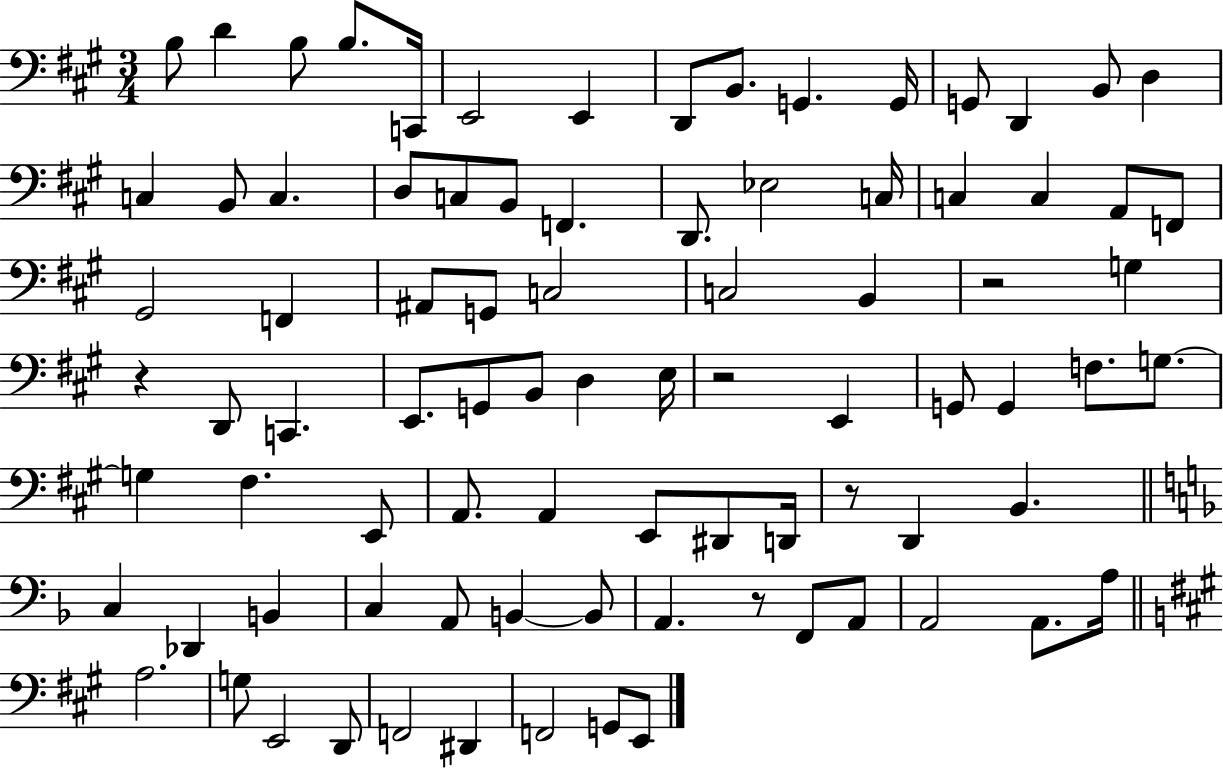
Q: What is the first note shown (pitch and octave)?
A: B3